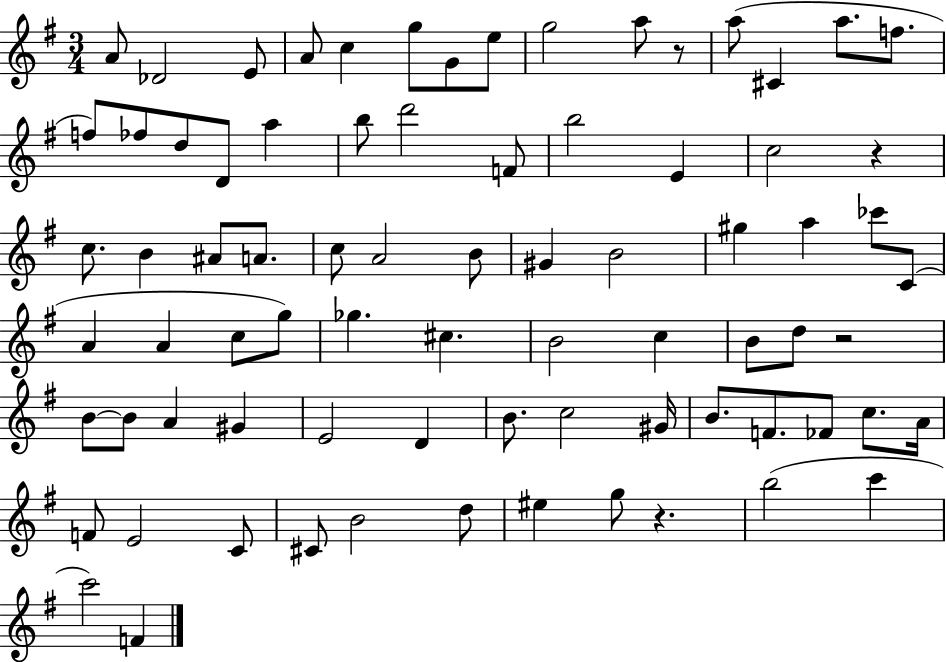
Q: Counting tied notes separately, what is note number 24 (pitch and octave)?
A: E4